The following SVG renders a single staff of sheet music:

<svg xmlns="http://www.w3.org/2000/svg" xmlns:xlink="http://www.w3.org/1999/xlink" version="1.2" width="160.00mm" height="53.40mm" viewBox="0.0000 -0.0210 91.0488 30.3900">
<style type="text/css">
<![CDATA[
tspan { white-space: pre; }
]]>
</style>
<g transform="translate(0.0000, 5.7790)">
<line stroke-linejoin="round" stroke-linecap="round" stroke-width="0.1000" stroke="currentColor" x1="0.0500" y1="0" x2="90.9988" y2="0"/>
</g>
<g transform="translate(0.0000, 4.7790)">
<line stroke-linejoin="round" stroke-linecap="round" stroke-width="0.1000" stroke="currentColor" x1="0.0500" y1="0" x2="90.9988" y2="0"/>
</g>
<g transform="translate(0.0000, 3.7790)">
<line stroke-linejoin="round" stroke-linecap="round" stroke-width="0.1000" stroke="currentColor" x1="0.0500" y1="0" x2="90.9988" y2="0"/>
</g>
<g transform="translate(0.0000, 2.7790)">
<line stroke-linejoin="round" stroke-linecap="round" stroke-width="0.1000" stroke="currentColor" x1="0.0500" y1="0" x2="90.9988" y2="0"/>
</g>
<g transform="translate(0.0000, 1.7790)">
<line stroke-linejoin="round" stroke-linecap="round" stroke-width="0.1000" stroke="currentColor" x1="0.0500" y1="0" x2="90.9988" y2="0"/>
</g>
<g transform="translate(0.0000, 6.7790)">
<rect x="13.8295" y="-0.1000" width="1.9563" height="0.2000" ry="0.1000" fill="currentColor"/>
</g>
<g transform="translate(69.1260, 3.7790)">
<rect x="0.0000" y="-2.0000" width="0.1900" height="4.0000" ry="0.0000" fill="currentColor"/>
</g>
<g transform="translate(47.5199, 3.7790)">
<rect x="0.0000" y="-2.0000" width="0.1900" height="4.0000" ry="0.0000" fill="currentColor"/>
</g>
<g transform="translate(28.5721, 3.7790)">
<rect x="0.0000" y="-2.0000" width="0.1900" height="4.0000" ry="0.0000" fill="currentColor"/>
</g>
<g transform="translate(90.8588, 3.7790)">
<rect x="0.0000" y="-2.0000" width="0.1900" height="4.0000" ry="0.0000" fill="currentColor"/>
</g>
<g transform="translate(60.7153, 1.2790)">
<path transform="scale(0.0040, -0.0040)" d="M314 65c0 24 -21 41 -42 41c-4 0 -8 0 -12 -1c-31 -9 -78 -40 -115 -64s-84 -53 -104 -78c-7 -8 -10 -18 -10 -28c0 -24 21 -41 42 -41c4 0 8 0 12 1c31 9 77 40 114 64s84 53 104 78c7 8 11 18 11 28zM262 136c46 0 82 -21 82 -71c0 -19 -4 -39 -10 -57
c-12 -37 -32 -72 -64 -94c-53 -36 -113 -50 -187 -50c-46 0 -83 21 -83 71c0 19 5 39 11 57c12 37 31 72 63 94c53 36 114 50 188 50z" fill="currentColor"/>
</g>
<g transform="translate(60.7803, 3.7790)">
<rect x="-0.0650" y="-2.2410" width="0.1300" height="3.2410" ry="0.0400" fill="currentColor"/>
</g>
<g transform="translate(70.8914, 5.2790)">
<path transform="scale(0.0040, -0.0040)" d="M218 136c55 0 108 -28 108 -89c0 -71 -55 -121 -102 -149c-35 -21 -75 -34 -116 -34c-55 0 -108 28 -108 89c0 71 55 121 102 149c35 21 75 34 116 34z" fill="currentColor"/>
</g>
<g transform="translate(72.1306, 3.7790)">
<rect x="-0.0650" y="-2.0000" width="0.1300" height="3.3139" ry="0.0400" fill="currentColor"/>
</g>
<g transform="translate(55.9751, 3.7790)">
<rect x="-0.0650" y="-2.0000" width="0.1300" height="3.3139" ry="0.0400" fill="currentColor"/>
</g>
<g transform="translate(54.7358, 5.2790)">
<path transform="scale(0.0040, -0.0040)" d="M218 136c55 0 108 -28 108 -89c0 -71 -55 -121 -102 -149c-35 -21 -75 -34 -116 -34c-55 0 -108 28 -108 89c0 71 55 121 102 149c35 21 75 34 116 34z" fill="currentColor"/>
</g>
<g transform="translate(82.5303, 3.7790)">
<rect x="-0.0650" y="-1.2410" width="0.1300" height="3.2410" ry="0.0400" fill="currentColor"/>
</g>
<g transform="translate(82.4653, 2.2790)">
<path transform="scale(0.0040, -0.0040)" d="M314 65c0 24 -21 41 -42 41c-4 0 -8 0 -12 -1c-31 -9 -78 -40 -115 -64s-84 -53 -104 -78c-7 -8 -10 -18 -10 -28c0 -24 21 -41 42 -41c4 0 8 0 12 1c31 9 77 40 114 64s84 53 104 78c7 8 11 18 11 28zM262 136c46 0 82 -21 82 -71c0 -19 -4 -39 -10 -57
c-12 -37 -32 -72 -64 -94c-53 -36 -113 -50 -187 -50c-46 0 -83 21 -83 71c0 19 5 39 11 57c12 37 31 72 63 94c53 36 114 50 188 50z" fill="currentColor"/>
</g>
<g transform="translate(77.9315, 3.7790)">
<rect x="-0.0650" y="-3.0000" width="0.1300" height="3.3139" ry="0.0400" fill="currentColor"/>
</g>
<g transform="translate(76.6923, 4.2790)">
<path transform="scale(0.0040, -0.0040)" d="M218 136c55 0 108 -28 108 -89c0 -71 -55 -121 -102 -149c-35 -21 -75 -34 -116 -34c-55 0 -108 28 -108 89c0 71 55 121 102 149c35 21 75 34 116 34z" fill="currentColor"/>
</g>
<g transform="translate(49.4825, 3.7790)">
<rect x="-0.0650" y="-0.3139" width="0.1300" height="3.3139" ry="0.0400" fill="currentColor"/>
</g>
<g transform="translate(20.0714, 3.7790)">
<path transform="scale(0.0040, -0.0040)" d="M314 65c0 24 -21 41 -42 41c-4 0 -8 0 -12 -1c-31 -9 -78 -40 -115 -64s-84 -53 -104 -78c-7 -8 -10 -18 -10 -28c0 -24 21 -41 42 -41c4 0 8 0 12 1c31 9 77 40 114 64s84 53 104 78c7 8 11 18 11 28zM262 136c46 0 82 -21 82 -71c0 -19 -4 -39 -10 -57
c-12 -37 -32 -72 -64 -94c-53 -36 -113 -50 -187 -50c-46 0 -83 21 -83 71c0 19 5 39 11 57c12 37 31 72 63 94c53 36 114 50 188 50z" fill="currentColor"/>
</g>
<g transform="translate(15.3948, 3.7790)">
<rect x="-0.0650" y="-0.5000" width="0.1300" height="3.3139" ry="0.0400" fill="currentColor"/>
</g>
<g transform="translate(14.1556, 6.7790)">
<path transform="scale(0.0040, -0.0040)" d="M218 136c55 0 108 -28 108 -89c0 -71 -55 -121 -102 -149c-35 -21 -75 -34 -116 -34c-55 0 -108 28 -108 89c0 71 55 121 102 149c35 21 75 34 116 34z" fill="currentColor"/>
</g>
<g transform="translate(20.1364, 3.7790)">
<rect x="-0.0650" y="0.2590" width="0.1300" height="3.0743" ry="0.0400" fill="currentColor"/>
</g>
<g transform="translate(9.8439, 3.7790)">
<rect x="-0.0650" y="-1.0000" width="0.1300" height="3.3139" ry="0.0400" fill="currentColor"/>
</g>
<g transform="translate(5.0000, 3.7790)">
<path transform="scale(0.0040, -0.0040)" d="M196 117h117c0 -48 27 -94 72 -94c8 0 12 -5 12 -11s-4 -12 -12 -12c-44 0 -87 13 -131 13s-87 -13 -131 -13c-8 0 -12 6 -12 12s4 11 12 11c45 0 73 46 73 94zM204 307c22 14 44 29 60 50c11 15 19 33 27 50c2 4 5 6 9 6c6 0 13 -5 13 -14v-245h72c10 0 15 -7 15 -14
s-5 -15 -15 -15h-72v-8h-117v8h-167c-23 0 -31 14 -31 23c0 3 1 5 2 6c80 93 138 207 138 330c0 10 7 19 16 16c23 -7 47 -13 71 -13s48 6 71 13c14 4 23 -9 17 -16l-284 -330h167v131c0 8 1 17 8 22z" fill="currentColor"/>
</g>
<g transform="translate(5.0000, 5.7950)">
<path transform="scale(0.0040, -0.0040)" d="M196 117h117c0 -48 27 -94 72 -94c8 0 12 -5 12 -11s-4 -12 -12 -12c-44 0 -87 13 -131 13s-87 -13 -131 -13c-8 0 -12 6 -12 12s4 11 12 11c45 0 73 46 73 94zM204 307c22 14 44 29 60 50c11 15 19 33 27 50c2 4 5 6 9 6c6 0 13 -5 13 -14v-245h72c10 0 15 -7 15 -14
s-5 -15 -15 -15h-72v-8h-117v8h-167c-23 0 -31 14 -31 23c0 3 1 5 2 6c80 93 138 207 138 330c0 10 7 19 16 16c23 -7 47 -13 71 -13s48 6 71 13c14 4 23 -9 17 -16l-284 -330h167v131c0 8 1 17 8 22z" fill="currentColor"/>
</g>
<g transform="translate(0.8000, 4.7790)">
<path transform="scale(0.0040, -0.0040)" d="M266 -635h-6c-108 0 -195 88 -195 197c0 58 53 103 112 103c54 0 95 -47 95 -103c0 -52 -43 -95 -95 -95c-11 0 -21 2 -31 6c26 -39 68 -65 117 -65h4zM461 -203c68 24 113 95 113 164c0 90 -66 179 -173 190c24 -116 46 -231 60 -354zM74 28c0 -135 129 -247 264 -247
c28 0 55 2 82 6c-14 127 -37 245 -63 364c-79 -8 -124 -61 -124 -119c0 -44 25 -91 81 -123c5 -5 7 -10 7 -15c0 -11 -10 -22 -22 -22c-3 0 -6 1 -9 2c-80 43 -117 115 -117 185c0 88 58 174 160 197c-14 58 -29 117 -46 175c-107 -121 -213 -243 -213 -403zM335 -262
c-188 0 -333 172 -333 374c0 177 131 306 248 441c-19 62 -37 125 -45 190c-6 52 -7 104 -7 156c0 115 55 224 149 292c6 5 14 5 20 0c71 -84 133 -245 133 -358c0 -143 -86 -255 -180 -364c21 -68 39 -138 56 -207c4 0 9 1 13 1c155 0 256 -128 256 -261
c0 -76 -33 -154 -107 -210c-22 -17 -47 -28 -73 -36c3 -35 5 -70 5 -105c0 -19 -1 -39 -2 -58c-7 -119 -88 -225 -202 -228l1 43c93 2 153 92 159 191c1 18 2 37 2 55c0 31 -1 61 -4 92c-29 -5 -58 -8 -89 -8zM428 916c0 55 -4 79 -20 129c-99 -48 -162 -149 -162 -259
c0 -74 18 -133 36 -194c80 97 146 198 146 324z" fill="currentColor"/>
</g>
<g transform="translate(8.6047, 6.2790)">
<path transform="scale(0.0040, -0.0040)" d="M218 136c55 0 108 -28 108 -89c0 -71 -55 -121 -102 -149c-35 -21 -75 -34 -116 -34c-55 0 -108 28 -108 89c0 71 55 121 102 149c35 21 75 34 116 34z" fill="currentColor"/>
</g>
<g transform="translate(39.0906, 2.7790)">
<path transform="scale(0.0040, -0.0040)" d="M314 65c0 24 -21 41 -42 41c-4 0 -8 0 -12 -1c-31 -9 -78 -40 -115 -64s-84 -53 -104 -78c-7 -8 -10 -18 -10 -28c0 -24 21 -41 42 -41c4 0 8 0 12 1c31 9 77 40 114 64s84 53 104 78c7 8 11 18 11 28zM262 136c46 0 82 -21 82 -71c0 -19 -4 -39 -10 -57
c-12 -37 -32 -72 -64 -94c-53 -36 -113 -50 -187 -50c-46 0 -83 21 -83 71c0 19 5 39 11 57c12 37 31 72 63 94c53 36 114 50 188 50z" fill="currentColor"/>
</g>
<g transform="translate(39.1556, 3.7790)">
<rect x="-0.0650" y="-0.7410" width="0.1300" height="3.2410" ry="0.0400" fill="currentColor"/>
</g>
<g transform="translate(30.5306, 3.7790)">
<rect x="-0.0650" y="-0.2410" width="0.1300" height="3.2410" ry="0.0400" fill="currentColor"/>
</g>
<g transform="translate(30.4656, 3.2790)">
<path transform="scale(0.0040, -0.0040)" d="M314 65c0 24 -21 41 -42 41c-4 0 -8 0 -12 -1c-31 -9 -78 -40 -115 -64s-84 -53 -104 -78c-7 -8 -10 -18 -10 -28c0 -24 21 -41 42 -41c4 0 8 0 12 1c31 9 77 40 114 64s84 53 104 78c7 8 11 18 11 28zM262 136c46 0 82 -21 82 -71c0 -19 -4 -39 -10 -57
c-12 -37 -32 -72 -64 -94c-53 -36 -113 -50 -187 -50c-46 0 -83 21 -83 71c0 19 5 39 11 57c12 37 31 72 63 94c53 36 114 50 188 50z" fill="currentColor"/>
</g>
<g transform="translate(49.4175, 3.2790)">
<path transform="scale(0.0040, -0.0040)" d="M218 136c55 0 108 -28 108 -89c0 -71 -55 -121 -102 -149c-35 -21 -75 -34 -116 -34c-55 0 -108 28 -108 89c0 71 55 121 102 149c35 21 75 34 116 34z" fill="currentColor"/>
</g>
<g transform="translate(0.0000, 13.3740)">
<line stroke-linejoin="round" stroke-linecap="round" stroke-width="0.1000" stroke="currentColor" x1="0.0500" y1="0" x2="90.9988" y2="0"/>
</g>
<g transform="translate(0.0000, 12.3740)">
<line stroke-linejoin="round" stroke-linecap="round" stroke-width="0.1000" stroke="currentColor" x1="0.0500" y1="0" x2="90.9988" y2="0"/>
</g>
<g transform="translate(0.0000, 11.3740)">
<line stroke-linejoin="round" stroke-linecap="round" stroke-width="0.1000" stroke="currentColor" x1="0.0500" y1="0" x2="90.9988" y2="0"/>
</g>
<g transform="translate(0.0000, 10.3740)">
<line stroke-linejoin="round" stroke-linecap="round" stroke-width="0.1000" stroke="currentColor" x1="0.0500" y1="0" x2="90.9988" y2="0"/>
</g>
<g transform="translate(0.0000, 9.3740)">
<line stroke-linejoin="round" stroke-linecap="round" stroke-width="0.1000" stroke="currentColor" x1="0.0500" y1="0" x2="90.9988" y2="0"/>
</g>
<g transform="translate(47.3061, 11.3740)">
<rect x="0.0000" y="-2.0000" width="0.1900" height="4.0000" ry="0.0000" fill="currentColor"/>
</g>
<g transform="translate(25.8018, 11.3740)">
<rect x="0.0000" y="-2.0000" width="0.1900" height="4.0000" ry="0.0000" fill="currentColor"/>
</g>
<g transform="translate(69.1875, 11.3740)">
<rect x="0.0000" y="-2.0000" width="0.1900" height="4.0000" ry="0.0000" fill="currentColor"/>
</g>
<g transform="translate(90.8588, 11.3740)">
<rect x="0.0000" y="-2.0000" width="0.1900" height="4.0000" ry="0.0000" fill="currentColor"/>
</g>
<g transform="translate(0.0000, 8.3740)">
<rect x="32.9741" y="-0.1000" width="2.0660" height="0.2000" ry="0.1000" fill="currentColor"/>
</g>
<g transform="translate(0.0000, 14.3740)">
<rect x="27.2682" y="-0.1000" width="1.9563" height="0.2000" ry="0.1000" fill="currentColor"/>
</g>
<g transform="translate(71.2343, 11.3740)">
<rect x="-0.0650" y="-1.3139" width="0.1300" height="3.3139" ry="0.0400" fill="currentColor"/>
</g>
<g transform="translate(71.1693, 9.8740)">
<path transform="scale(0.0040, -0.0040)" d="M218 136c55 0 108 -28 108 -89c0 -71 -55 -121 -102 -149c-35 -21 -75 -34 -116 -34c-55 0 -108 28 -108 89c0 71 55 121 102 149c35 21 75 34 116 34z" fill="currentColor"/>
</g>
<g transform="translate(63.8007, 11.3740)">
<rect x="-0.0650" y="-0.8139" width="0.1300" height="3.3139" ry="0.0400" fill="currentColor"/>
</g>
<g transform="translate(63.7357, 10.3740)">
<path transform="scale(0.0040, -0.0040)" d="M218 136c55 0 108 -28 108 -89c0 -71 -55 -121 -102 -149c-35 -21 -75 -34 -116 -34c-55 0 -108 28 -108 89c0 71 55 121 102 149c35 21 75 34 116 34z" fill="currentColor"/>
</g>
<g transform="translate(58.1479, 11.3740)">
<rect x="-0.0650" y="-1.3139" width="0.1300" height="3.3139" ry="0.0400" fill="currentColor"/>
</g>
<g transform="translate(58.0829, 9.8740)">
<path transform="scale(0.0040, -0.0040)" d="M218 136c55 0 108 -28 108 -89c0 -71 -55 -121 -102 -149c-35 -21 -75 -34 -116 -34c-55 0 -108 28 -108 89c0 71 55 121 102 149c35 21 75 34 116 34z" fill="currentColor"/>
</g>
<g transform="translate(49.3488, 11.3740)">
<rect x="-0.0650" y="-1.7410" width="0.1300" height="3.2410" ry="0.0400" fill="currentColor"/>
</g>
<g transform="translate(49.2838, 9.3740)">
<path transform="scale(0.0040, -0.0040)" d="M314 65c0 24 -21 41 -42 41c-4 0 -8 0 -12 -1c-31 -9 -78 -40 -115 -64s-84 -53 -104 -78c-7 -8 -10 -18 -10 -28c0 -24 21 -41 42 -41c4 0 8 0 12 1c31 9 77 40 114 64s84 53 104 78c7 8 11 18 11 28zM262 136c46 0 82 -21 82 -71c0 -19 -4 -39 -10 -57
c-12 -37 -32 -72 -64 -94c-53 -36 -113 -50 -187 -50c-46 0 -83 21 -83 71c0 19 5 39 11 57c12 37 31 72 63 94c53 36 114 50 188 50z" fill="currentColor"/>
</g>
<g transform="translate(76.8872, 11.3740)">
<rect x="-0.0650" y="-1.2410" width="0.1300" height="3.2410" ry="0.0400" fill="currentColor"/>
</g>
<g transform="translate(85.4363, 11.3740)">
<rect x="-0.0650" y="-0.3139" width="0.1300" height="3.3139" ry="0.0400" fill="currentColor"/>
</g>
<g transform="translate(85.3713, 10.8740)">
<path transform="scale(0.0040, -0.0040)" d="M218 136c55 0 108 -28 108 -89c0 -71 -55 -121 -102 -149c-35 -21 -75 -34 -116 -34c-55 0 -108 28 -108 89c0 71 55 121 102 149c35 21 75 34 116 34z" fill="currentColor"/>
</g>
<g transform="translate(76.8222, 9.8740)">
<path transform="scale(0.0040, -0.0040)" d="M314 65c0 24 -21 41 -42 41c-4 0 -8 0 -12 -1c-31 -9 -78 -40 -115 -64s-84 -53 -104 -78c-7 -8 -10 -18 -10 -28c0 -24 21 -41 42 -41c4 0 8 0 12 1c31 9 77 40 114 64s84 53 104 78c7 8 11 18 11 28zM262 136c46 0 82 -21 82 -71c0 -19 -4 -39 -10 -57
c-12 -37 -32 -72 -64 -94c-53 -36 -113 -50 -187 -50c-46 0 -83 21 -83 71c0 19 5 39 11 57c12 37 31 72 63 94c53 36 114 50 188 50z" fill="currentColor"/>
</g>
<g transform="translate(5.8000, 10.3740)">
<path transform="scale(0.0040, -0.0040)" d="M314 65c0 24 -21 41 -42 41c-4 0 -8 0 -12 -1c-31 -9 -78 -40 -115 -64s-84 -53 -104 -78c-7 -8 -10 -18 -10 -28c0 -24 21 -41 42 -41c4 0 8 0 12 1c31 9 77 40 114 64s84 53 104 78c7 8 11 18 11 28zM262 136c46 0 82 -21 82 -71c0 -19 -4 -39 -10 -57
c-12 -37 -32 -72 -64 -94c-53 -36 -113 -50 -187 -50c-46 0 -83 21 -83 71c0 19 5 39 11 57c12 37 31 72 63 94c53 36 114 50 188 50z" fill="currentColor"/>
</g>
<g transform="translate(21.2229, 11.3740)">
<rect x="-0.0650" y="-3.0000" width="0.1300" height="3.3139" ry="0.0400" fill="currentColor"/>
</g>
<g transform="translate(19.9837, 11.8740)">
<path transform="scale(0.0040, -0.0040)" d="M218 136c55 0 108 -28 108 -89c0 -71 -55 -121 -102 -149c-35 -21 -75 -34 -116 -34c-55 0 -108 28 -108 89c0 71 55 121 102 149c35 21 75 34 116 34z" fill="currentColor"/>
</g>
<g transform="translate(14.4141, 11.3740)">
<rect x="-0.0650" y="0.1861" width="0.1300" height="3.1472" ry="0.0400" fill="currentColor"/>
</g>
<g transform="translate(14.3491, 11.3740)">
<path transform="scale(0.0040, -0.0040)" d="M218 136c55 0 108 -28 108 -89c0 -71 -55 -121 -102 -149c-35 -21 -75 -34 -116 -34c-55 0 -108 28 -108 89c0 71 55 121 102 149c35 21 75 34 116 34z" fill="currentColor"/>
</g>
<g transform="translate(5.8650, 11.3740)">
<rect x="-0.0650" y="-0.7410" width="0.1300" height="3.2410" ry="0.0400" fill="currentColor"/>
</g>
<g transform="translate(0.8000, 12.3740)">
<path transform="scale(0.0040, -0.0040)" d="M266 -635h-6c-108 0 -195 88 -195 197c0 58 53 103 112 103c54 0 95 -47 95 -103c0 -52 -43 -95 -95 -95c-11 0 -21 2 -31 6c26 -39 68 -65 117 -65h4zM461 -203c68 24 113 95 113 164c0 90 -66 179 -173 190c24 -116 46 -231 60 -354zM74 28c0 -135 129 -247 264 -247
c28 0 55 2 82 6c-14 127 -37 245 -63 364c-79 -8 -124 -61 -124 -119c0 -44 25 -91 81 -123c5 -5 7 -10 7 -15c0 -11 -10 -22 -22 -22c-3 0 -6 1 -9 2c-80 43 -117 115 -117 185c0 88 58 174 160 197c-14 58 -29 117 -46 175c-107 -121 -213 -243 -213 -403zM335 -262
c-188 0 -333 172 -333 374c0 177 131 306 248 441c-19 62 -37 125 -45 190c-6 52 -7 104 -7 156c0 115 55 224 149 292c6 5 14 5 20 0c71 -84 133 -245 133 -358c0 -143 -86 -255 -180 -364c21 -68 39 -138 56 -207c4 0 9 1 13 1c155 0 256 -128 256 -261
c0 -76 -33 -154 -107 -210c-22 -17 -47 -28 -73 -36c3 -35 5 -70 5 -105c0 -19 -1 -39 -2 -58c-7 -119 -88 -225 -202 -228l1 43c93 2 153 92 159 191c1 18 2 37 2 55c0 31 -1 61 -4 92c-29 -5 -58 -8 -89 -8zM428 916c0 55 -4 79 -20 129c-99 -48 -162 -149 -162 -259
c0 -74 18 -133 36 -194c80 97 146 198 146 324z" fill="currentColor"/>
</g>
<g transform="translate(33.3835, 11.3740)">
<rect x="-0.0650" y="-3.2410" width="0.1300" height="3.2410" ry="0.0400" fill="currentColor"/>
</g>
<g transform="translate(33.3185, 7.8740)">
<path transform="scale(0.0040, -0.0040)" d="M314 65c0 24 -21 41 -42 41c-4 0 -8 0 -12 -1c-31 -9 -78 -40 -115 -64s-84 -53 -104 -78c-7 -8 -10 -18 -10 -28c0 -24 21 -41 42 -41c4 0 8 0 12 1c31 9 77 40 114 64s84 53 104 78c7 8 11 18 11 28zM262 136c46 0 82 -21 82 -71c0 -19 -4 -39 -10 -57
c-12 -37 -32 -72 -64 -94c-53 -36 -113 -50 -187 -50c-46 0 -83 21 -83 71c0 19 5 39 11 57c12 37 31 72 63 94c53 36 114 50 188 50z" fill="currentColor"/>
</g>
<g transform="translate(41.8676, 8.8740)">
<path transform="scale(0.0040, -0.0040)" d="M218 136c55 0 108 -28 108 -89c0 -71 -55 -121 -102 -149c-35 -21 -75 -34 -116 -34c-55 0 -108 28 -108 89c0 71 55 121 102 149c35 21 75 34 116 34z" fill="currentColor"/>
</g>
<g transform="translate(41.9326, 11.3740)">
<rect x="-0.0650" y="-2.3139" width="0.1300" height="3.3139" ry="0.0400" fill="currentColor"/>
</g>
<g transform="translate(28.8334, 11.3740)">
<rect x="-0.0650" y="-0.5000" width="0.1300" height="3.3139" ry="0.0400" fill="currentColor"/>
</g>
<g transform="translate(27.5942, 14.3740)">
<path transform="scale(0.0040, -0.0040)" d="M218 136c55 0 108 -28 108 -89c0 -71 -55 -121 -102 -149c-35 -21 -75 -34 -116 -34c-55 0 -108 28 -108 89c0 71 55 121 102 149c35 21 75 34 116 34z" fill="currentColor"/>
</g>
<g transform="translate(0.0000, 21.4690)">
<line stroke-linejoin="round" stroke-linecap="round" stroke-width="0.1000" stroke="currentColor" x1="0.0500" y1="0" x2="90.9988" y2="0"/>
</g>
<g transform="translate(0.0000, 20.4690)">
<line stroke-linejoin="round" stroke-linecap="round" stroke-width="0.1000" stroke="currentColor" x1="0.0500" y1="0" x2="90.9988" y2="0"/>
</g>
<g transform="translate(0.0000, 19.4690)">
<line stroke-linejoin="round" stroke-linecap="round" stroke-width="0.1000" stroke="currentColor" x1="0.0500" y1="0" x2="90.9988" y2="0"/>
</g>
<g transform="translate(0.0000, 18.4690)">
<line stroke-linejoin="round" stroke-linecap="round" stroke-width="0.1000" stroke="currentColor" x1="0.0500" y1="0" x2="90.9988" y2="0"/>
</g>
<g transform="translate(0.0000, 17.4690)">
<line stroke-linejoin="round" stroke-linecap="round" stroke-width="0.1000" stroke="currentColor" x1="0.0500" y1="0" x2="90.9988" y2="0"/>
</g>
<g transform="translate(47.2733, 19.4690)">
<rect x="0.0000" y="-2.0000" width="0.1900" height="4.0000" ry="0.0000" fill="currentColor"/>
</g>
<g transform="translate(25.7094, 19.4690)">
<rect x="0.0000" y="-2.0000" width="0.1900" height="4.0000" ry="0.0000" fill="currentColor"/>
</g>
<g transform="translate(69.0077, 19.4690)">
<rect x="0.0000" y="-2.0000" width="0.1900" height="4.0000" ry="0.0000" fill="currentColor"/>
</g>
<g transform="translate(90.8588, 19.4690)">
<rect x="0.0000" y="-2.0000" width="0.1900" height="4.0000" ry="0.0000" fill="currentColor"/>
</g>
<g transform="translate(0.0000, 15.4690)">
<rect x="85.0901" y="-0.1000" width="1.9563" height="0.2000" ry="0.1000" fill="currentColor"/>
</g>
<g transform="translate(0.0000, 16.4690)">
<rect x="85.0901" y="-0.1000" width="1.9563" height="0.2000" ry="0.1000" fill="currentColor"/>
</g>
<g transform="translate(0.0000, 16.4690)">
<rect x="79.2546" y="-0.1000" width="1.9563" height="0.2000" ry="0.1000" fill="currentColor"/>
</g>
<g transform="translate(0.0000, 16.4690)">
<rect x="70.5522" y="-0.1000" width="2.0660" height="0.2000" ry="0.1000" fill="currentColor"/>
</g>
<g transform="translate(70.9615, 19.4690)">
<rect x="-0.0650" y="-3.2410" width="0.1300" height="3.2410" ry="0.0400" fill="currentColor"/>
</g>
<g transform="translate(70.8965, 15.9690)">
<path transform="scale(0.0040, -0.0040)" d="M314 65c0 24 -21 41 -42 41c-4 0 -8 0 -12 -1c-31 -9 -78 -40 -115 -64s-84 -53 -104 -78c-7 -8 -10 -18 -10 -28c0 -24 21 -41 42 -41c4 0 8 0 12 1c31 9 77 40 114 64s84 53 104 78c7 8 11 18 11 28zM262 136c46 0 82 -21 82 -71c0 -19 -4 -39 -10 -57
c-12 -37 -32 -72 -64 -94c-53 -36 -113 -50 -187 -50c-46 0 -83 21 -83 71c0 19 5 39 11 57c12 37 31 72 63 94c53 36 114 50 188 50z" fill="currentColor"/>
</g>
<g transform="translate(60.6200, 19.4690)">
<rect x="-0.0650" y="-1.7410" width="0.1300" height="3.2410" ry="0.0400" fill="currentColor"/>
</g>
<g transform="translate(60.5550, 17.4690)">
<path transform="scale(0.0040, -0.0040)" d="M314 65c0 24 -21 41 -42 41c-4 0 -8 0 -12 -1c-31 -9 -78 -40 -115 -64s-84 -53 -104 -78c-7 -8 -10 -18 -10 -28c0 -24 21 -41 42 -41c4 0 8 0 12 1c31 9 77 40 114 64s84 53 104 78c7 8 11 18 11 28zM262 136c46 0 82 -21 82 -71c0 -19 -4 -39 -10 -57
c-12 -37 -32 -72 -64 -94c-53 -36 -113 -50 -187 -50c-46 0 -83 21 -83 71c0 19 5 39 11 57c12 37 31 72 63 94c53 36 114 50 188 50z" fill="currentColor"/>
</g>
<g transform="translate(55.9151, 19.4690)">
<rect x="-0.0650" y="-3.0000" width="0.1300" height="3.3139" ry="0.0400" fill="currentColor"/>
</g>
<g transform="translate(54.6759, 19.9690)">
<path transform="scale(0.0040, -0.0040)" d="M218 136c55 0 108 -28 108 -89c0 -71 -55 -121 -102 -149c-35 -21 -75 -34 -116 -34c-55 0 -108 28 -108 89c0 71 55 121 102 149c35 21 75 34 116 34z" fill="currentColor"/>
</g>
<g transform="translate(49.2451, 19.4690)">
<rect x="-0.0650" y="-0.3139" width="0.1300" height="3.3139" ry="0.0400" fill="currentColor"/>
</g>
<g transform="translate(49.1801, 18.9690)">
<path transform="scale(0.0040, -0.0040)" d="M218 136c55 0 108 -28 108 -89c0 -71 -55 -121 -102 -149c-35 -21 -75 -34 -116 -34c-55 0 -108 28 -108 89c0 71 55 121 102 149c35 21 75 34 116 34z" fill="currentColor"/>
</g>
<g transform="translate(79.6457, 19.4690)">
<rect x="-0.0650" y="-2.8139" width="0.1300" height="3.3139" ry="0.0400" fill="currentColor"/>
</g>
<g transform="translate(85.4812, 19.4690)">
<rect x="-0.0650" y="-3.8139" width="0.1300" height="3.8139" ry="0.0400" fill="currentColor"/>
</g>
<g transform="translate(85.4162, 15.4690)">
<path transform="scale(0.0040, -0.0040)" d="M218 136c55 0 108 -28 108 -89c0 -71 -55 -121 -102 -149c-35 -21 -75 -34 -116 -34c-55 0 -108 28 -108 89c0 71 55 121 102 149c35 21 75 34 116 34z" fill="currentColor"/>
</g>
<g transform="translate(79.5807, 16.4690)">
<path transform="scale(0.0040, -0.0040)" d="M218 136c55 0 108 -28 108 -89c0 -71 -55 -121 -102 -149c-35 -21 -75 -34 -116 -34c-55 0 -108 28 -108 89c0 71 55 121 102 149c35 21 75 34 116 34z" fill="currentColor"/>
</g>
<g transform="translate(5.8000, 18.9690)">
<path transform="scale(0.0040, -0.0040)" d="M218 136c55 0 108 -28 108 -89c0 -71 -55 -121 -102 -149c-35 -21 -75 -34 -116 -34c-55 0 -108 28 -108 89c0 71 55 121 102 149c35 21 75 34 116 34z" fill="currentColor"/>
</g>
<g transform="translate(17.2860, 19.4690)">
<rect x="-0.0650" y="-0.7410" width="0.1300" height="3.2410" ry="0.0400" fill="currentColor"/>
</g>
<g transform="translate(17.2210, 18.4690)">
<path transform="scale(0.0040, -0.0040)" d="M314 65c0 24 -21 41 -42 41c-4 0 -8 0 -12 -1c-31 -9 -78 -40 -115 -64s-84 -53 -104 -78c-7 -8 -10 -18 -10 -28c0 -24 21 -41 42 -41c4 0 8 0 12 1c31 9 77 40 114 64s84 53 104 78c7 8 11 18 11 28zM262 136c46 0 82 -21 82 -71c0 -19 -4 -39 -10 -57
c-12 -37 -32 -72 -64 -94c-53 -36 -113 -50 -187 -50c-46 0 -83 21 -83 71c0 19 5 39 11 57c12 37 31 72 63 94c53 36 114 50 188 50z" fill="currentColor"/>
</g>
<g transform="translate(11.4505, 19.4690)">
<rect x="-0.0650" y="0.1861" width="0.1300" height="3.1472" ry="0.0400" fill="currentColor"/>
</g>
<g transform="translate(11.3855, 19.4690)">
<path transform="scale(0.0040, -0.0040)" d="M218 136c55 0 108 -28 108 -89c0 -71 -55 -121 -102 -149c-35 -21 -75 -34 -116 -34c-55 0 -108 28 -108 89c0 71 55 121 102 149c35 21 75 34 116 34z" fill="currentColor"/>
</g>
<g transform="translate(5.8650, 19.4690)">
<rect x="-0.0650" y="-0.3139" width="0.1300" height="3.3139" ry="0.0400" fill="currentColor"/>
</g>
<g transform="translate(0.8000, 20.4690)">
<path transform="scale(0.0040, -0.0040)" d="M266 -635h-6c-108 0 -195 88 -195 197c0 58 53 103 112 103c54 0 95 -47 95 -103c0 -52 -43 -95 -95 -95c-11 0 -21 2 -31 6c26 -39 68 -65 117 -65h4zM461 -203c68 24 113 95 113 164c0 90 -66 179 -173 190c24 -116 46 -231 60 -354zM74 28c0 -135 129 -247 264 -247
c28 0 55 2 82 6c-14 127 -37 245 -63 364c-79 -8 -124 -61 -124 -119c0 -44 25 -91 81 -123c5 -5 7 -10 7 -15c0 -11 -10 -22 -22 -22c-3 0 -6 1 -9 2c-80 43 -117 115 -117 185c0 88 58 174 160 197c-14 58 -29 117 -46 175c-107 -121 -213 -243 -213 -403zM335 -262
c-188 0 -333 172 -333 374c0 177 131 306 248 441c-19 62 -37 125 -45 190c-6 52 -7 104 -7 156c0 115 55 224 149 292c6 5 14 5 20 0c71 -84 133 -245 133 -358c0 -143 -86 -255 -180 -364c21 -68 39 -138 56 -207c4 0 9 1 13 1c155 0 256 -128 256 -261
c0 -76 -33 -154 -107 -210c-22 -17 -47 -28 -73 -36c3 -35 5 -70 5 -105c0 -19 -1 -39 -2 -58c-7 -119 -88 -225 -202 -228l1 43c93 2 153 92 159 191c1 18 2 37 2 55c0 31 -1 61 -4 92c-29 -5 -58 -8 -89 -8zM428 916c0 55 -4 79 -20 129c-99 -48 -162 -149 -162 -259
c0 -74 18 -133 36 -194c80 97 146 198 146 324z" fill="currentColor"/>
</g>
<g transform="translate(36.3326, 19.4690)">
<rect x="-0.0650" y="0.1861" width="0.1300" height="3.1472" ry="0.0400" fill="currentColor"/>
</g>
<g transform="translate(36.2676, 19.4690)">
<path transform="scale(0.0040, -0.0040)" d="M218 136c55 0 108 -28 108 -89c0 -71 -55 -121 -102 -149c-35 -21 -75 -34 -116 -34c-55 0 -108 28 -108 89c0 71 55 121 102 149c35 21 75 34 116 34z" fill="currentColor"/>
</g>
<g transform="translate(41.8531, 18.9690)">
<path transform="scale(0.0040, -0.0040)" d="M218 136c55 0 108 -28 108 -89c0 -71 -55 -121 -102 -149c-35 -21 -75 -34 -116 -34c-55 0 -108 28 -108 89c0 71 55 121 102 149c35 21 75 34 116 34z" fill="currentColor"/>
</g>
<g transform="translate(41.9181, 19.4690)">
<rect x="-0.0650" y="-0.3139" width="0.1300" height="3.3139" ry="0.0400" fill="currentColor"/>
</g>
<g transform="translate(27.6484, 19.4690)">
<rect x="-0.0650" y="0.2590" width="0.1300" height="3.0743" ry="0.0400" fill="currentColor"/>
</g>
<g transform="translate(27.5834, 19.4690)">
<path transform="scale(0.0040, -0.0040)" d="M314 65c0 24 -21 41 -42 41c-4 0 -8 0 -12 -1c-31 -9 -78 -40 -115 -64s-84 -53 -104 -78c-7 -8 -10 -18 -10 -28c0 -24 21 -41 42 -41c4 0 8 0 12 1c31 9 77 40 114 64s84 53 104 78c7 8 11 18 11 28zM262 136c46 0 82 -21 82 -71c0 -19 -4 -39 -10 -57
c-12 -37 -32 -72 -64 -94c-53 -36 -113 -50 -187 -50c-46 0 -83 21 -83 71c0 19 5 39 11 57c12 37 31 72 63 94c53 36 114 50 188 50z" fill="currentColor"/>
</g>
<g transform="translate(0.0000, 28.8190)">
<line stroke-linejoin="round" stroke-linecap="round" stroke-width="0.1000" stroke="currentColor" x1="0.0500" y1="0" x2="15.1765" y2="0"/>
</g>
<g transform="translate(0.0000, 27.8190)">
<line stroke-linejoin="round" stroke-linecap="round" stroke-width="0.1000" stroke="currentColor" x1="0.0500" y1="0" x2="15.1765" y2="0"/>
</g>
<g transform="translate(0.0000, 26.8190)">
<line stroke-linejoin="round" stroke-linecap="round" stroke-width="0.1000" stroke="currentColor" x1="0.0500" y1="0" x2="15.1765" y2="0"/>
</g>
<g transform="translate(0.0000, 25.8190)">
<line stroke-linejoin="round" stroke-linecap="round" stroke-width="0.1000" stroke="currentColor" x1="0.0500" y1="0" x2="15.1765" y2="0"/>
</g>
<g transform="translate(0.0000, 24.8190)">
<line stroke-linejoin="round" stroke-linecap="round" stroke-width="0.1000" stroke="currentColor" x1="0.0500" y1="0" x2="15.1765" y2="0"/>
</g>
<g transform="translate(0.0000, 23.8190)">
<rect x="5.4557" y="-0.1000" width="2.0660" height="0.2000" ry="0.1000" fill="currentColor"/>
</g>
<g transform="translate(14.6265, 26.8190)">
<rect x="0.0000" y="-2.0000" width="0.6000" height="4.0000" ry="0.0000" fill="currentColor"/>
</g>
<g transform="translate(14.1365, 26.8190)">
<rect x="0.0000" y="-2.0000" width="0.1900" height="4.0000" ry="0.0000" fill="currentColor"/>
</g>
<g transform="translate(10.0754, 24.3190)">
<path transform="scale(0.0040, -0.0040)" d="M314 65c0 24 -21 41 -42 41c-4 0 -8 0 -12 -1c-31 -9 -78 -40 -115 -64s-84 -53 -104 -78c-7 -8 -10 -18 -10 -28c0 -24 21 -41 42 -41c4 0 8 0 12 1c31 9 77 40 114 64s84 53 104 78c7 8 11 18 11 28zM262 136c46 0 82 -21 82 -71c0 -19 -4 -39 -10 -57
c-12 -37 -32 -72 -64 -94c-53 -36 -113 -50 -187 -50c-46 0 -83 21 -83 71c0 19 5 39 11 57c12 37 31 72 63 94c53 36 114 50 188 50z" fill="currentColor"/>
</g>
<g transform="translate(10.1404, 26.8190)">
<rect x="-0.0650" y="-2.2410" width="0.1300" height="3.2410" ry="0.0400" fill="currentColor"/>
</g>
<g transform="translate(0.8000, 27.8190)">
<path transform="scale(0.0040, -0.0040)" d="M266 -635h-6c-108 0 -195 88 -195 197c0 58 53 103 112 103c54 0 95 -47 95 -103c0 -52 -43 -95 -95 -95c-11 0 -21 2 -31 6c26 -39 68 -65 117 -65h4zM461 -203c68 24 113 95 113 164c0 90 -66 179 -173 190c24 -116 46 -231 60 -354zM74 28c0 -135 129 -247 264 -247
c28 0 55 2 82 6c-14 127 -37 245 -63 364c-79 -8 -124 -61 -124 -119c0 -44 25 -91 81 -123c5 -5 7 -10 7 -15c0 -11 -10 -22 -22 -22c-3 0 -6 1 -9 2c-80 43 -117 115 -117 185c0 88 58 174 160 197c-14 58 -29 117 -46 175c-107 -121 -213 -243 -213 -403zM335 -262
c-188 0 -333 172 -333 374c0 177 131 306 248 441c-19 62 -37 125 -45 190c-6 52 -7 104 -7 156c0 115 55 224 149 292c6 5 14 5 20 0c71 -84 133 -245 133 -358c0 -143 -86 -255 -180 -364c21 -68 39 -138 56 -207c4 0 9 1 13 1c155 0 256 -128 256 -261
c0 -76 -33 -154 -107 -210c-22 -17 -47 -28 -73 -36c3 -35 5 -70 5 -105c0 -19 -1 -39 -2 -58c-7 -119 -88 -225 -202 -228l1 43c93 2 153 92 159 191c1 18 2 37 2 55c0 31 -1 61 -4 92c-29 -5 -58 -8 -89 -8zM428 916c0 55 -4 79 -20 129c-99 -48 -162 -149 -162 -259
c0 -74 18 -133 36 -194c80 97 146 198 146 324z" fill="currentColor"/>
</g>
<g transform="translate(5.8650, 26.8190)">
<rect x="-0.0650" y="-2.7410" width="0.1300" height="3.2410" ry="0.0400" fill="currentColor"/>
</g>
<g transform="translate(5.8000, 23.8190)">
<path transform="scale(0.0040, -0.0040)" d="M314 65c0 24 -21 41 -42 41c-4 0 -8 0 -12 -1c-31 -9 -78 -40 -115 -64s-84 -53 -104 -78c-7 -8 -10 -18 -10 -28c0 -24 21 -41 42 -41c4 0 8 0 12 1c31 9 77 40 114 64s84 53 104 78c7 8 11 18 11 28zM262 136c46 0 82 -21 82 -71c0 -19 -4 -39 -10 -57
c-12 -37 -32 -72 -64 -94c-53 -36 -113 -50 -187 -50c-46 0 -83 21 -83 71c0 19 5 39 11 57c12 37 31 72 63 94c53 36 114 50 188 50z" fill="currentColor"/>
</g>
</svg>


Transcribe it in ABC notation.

X:1
T:
M:4/4
L:1/8
K:C
D2 C2 B4 | c4 d4 | c2 F2 g4 | F2 A2 e4 |
d4 B2 A2 | C2 b4 g2 | f4 e2 d2 | e2 e4 c2 |
c2 B2 d4 | B4 B2 c2 | c2 A2 f4 | b4 a2 c'2 |
a4 g4 |]